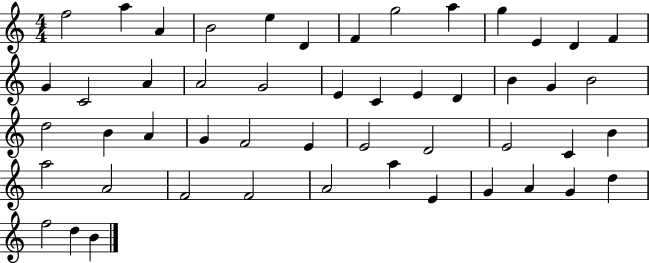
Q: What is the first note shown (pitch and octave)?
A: F5